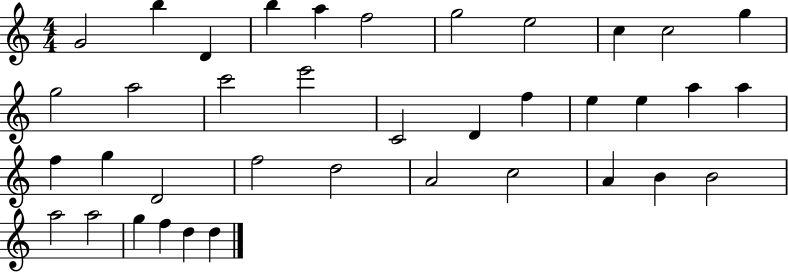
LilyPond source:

{
  \clef treble
  \numericTimeSignature
  \time 4/4
  \key c \major
  g'2 b''4 d'4 | b''4 a''4 f''2 | g''2 e''2 | c''4 c''2 g''4 | \break g''2 a''2 | c'''2 e'''2 | c'2 d'4 f''4 | e''4 e''4 a''4 a''4 | \break f''4 g''4 d'2 | f''2 d''2 | a'2 c''2 | a'4 b'4 b'2 | \break a''2 a''2 | g''4 f''4 d''4 d''4 | \bar "|."
}